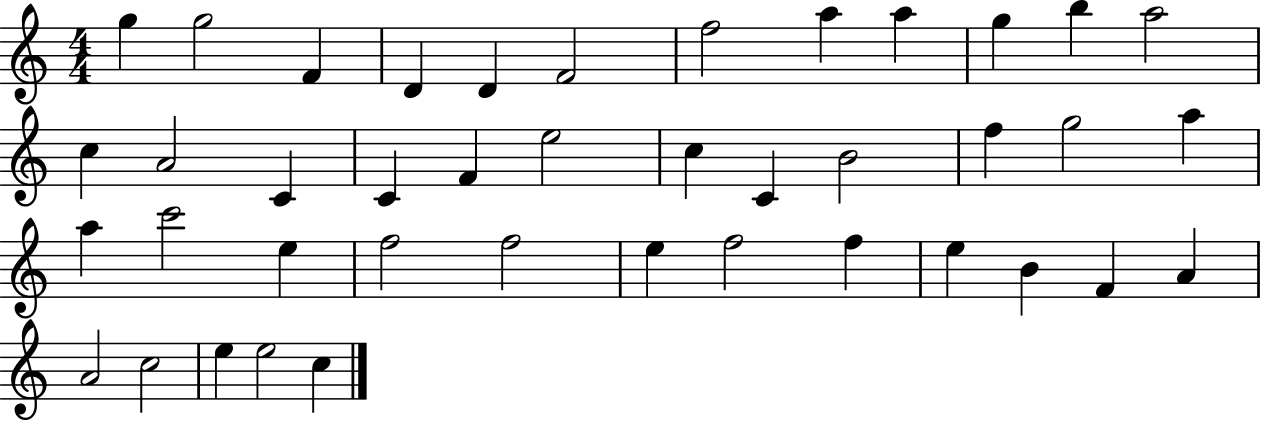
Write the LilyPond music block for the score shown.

{
  \clef treble
  \numericTimeSignature
  \time 4/4
  \key c \major
  g''4 g''2 f'4 | d'4 d'4 f'2 | f''2 a''4 a''4 | g''4 b''4 a''2 | \break c''4 a'2 c'4 | c'4 f'4 e''2 | c''4 c'4 b'2 | f''4 g''2 a''4 | \break a''4 c'''2 e''4 | f''2 f''2 | e''4 f''2 f''4 | e''4 b'4 f'4 a'4 | \break a'2 c''2 | e''4 e''2 c''4 | \bar "|."
}